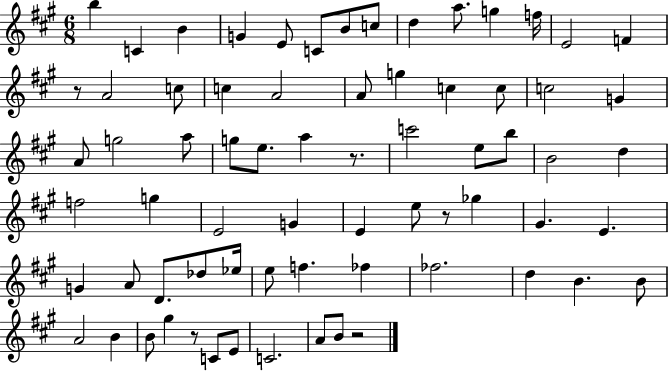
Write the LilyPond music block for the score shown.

{
  \clef treble
  \numericTimeSignature
  \time 6/8
  \key a \major
  b''4 c'4 b'4 | g'4 e'8 c'8 b'8 c''8 | d''4 a''8. g''4 f''16 | e'2 f'4 | \break r8 a'2 c''8 | c''4 a'2 | a'8 g''4 c''4 c''8 | c''2 g'4 | \break a'8 g''2 a''8 | g''8 e''8. a''4 r8. | c'''2 e''8 b''8 | b'2 d''4 | \break f''2 g''4 | e'2 g'4 | e'4 e''8 r8 ges''4 | gis'4. e'4. | \break g'4 a'8 d'8. des''8 ees''16 | e''8 f''4. fes''4 | fes''2. | d''4 b'4. b'8 | \break a'2 b'4 | b'8 gis''4 r8 c'8 e'8 | c'2. | a'8 b'8 r2 | \break \bar "|."
}